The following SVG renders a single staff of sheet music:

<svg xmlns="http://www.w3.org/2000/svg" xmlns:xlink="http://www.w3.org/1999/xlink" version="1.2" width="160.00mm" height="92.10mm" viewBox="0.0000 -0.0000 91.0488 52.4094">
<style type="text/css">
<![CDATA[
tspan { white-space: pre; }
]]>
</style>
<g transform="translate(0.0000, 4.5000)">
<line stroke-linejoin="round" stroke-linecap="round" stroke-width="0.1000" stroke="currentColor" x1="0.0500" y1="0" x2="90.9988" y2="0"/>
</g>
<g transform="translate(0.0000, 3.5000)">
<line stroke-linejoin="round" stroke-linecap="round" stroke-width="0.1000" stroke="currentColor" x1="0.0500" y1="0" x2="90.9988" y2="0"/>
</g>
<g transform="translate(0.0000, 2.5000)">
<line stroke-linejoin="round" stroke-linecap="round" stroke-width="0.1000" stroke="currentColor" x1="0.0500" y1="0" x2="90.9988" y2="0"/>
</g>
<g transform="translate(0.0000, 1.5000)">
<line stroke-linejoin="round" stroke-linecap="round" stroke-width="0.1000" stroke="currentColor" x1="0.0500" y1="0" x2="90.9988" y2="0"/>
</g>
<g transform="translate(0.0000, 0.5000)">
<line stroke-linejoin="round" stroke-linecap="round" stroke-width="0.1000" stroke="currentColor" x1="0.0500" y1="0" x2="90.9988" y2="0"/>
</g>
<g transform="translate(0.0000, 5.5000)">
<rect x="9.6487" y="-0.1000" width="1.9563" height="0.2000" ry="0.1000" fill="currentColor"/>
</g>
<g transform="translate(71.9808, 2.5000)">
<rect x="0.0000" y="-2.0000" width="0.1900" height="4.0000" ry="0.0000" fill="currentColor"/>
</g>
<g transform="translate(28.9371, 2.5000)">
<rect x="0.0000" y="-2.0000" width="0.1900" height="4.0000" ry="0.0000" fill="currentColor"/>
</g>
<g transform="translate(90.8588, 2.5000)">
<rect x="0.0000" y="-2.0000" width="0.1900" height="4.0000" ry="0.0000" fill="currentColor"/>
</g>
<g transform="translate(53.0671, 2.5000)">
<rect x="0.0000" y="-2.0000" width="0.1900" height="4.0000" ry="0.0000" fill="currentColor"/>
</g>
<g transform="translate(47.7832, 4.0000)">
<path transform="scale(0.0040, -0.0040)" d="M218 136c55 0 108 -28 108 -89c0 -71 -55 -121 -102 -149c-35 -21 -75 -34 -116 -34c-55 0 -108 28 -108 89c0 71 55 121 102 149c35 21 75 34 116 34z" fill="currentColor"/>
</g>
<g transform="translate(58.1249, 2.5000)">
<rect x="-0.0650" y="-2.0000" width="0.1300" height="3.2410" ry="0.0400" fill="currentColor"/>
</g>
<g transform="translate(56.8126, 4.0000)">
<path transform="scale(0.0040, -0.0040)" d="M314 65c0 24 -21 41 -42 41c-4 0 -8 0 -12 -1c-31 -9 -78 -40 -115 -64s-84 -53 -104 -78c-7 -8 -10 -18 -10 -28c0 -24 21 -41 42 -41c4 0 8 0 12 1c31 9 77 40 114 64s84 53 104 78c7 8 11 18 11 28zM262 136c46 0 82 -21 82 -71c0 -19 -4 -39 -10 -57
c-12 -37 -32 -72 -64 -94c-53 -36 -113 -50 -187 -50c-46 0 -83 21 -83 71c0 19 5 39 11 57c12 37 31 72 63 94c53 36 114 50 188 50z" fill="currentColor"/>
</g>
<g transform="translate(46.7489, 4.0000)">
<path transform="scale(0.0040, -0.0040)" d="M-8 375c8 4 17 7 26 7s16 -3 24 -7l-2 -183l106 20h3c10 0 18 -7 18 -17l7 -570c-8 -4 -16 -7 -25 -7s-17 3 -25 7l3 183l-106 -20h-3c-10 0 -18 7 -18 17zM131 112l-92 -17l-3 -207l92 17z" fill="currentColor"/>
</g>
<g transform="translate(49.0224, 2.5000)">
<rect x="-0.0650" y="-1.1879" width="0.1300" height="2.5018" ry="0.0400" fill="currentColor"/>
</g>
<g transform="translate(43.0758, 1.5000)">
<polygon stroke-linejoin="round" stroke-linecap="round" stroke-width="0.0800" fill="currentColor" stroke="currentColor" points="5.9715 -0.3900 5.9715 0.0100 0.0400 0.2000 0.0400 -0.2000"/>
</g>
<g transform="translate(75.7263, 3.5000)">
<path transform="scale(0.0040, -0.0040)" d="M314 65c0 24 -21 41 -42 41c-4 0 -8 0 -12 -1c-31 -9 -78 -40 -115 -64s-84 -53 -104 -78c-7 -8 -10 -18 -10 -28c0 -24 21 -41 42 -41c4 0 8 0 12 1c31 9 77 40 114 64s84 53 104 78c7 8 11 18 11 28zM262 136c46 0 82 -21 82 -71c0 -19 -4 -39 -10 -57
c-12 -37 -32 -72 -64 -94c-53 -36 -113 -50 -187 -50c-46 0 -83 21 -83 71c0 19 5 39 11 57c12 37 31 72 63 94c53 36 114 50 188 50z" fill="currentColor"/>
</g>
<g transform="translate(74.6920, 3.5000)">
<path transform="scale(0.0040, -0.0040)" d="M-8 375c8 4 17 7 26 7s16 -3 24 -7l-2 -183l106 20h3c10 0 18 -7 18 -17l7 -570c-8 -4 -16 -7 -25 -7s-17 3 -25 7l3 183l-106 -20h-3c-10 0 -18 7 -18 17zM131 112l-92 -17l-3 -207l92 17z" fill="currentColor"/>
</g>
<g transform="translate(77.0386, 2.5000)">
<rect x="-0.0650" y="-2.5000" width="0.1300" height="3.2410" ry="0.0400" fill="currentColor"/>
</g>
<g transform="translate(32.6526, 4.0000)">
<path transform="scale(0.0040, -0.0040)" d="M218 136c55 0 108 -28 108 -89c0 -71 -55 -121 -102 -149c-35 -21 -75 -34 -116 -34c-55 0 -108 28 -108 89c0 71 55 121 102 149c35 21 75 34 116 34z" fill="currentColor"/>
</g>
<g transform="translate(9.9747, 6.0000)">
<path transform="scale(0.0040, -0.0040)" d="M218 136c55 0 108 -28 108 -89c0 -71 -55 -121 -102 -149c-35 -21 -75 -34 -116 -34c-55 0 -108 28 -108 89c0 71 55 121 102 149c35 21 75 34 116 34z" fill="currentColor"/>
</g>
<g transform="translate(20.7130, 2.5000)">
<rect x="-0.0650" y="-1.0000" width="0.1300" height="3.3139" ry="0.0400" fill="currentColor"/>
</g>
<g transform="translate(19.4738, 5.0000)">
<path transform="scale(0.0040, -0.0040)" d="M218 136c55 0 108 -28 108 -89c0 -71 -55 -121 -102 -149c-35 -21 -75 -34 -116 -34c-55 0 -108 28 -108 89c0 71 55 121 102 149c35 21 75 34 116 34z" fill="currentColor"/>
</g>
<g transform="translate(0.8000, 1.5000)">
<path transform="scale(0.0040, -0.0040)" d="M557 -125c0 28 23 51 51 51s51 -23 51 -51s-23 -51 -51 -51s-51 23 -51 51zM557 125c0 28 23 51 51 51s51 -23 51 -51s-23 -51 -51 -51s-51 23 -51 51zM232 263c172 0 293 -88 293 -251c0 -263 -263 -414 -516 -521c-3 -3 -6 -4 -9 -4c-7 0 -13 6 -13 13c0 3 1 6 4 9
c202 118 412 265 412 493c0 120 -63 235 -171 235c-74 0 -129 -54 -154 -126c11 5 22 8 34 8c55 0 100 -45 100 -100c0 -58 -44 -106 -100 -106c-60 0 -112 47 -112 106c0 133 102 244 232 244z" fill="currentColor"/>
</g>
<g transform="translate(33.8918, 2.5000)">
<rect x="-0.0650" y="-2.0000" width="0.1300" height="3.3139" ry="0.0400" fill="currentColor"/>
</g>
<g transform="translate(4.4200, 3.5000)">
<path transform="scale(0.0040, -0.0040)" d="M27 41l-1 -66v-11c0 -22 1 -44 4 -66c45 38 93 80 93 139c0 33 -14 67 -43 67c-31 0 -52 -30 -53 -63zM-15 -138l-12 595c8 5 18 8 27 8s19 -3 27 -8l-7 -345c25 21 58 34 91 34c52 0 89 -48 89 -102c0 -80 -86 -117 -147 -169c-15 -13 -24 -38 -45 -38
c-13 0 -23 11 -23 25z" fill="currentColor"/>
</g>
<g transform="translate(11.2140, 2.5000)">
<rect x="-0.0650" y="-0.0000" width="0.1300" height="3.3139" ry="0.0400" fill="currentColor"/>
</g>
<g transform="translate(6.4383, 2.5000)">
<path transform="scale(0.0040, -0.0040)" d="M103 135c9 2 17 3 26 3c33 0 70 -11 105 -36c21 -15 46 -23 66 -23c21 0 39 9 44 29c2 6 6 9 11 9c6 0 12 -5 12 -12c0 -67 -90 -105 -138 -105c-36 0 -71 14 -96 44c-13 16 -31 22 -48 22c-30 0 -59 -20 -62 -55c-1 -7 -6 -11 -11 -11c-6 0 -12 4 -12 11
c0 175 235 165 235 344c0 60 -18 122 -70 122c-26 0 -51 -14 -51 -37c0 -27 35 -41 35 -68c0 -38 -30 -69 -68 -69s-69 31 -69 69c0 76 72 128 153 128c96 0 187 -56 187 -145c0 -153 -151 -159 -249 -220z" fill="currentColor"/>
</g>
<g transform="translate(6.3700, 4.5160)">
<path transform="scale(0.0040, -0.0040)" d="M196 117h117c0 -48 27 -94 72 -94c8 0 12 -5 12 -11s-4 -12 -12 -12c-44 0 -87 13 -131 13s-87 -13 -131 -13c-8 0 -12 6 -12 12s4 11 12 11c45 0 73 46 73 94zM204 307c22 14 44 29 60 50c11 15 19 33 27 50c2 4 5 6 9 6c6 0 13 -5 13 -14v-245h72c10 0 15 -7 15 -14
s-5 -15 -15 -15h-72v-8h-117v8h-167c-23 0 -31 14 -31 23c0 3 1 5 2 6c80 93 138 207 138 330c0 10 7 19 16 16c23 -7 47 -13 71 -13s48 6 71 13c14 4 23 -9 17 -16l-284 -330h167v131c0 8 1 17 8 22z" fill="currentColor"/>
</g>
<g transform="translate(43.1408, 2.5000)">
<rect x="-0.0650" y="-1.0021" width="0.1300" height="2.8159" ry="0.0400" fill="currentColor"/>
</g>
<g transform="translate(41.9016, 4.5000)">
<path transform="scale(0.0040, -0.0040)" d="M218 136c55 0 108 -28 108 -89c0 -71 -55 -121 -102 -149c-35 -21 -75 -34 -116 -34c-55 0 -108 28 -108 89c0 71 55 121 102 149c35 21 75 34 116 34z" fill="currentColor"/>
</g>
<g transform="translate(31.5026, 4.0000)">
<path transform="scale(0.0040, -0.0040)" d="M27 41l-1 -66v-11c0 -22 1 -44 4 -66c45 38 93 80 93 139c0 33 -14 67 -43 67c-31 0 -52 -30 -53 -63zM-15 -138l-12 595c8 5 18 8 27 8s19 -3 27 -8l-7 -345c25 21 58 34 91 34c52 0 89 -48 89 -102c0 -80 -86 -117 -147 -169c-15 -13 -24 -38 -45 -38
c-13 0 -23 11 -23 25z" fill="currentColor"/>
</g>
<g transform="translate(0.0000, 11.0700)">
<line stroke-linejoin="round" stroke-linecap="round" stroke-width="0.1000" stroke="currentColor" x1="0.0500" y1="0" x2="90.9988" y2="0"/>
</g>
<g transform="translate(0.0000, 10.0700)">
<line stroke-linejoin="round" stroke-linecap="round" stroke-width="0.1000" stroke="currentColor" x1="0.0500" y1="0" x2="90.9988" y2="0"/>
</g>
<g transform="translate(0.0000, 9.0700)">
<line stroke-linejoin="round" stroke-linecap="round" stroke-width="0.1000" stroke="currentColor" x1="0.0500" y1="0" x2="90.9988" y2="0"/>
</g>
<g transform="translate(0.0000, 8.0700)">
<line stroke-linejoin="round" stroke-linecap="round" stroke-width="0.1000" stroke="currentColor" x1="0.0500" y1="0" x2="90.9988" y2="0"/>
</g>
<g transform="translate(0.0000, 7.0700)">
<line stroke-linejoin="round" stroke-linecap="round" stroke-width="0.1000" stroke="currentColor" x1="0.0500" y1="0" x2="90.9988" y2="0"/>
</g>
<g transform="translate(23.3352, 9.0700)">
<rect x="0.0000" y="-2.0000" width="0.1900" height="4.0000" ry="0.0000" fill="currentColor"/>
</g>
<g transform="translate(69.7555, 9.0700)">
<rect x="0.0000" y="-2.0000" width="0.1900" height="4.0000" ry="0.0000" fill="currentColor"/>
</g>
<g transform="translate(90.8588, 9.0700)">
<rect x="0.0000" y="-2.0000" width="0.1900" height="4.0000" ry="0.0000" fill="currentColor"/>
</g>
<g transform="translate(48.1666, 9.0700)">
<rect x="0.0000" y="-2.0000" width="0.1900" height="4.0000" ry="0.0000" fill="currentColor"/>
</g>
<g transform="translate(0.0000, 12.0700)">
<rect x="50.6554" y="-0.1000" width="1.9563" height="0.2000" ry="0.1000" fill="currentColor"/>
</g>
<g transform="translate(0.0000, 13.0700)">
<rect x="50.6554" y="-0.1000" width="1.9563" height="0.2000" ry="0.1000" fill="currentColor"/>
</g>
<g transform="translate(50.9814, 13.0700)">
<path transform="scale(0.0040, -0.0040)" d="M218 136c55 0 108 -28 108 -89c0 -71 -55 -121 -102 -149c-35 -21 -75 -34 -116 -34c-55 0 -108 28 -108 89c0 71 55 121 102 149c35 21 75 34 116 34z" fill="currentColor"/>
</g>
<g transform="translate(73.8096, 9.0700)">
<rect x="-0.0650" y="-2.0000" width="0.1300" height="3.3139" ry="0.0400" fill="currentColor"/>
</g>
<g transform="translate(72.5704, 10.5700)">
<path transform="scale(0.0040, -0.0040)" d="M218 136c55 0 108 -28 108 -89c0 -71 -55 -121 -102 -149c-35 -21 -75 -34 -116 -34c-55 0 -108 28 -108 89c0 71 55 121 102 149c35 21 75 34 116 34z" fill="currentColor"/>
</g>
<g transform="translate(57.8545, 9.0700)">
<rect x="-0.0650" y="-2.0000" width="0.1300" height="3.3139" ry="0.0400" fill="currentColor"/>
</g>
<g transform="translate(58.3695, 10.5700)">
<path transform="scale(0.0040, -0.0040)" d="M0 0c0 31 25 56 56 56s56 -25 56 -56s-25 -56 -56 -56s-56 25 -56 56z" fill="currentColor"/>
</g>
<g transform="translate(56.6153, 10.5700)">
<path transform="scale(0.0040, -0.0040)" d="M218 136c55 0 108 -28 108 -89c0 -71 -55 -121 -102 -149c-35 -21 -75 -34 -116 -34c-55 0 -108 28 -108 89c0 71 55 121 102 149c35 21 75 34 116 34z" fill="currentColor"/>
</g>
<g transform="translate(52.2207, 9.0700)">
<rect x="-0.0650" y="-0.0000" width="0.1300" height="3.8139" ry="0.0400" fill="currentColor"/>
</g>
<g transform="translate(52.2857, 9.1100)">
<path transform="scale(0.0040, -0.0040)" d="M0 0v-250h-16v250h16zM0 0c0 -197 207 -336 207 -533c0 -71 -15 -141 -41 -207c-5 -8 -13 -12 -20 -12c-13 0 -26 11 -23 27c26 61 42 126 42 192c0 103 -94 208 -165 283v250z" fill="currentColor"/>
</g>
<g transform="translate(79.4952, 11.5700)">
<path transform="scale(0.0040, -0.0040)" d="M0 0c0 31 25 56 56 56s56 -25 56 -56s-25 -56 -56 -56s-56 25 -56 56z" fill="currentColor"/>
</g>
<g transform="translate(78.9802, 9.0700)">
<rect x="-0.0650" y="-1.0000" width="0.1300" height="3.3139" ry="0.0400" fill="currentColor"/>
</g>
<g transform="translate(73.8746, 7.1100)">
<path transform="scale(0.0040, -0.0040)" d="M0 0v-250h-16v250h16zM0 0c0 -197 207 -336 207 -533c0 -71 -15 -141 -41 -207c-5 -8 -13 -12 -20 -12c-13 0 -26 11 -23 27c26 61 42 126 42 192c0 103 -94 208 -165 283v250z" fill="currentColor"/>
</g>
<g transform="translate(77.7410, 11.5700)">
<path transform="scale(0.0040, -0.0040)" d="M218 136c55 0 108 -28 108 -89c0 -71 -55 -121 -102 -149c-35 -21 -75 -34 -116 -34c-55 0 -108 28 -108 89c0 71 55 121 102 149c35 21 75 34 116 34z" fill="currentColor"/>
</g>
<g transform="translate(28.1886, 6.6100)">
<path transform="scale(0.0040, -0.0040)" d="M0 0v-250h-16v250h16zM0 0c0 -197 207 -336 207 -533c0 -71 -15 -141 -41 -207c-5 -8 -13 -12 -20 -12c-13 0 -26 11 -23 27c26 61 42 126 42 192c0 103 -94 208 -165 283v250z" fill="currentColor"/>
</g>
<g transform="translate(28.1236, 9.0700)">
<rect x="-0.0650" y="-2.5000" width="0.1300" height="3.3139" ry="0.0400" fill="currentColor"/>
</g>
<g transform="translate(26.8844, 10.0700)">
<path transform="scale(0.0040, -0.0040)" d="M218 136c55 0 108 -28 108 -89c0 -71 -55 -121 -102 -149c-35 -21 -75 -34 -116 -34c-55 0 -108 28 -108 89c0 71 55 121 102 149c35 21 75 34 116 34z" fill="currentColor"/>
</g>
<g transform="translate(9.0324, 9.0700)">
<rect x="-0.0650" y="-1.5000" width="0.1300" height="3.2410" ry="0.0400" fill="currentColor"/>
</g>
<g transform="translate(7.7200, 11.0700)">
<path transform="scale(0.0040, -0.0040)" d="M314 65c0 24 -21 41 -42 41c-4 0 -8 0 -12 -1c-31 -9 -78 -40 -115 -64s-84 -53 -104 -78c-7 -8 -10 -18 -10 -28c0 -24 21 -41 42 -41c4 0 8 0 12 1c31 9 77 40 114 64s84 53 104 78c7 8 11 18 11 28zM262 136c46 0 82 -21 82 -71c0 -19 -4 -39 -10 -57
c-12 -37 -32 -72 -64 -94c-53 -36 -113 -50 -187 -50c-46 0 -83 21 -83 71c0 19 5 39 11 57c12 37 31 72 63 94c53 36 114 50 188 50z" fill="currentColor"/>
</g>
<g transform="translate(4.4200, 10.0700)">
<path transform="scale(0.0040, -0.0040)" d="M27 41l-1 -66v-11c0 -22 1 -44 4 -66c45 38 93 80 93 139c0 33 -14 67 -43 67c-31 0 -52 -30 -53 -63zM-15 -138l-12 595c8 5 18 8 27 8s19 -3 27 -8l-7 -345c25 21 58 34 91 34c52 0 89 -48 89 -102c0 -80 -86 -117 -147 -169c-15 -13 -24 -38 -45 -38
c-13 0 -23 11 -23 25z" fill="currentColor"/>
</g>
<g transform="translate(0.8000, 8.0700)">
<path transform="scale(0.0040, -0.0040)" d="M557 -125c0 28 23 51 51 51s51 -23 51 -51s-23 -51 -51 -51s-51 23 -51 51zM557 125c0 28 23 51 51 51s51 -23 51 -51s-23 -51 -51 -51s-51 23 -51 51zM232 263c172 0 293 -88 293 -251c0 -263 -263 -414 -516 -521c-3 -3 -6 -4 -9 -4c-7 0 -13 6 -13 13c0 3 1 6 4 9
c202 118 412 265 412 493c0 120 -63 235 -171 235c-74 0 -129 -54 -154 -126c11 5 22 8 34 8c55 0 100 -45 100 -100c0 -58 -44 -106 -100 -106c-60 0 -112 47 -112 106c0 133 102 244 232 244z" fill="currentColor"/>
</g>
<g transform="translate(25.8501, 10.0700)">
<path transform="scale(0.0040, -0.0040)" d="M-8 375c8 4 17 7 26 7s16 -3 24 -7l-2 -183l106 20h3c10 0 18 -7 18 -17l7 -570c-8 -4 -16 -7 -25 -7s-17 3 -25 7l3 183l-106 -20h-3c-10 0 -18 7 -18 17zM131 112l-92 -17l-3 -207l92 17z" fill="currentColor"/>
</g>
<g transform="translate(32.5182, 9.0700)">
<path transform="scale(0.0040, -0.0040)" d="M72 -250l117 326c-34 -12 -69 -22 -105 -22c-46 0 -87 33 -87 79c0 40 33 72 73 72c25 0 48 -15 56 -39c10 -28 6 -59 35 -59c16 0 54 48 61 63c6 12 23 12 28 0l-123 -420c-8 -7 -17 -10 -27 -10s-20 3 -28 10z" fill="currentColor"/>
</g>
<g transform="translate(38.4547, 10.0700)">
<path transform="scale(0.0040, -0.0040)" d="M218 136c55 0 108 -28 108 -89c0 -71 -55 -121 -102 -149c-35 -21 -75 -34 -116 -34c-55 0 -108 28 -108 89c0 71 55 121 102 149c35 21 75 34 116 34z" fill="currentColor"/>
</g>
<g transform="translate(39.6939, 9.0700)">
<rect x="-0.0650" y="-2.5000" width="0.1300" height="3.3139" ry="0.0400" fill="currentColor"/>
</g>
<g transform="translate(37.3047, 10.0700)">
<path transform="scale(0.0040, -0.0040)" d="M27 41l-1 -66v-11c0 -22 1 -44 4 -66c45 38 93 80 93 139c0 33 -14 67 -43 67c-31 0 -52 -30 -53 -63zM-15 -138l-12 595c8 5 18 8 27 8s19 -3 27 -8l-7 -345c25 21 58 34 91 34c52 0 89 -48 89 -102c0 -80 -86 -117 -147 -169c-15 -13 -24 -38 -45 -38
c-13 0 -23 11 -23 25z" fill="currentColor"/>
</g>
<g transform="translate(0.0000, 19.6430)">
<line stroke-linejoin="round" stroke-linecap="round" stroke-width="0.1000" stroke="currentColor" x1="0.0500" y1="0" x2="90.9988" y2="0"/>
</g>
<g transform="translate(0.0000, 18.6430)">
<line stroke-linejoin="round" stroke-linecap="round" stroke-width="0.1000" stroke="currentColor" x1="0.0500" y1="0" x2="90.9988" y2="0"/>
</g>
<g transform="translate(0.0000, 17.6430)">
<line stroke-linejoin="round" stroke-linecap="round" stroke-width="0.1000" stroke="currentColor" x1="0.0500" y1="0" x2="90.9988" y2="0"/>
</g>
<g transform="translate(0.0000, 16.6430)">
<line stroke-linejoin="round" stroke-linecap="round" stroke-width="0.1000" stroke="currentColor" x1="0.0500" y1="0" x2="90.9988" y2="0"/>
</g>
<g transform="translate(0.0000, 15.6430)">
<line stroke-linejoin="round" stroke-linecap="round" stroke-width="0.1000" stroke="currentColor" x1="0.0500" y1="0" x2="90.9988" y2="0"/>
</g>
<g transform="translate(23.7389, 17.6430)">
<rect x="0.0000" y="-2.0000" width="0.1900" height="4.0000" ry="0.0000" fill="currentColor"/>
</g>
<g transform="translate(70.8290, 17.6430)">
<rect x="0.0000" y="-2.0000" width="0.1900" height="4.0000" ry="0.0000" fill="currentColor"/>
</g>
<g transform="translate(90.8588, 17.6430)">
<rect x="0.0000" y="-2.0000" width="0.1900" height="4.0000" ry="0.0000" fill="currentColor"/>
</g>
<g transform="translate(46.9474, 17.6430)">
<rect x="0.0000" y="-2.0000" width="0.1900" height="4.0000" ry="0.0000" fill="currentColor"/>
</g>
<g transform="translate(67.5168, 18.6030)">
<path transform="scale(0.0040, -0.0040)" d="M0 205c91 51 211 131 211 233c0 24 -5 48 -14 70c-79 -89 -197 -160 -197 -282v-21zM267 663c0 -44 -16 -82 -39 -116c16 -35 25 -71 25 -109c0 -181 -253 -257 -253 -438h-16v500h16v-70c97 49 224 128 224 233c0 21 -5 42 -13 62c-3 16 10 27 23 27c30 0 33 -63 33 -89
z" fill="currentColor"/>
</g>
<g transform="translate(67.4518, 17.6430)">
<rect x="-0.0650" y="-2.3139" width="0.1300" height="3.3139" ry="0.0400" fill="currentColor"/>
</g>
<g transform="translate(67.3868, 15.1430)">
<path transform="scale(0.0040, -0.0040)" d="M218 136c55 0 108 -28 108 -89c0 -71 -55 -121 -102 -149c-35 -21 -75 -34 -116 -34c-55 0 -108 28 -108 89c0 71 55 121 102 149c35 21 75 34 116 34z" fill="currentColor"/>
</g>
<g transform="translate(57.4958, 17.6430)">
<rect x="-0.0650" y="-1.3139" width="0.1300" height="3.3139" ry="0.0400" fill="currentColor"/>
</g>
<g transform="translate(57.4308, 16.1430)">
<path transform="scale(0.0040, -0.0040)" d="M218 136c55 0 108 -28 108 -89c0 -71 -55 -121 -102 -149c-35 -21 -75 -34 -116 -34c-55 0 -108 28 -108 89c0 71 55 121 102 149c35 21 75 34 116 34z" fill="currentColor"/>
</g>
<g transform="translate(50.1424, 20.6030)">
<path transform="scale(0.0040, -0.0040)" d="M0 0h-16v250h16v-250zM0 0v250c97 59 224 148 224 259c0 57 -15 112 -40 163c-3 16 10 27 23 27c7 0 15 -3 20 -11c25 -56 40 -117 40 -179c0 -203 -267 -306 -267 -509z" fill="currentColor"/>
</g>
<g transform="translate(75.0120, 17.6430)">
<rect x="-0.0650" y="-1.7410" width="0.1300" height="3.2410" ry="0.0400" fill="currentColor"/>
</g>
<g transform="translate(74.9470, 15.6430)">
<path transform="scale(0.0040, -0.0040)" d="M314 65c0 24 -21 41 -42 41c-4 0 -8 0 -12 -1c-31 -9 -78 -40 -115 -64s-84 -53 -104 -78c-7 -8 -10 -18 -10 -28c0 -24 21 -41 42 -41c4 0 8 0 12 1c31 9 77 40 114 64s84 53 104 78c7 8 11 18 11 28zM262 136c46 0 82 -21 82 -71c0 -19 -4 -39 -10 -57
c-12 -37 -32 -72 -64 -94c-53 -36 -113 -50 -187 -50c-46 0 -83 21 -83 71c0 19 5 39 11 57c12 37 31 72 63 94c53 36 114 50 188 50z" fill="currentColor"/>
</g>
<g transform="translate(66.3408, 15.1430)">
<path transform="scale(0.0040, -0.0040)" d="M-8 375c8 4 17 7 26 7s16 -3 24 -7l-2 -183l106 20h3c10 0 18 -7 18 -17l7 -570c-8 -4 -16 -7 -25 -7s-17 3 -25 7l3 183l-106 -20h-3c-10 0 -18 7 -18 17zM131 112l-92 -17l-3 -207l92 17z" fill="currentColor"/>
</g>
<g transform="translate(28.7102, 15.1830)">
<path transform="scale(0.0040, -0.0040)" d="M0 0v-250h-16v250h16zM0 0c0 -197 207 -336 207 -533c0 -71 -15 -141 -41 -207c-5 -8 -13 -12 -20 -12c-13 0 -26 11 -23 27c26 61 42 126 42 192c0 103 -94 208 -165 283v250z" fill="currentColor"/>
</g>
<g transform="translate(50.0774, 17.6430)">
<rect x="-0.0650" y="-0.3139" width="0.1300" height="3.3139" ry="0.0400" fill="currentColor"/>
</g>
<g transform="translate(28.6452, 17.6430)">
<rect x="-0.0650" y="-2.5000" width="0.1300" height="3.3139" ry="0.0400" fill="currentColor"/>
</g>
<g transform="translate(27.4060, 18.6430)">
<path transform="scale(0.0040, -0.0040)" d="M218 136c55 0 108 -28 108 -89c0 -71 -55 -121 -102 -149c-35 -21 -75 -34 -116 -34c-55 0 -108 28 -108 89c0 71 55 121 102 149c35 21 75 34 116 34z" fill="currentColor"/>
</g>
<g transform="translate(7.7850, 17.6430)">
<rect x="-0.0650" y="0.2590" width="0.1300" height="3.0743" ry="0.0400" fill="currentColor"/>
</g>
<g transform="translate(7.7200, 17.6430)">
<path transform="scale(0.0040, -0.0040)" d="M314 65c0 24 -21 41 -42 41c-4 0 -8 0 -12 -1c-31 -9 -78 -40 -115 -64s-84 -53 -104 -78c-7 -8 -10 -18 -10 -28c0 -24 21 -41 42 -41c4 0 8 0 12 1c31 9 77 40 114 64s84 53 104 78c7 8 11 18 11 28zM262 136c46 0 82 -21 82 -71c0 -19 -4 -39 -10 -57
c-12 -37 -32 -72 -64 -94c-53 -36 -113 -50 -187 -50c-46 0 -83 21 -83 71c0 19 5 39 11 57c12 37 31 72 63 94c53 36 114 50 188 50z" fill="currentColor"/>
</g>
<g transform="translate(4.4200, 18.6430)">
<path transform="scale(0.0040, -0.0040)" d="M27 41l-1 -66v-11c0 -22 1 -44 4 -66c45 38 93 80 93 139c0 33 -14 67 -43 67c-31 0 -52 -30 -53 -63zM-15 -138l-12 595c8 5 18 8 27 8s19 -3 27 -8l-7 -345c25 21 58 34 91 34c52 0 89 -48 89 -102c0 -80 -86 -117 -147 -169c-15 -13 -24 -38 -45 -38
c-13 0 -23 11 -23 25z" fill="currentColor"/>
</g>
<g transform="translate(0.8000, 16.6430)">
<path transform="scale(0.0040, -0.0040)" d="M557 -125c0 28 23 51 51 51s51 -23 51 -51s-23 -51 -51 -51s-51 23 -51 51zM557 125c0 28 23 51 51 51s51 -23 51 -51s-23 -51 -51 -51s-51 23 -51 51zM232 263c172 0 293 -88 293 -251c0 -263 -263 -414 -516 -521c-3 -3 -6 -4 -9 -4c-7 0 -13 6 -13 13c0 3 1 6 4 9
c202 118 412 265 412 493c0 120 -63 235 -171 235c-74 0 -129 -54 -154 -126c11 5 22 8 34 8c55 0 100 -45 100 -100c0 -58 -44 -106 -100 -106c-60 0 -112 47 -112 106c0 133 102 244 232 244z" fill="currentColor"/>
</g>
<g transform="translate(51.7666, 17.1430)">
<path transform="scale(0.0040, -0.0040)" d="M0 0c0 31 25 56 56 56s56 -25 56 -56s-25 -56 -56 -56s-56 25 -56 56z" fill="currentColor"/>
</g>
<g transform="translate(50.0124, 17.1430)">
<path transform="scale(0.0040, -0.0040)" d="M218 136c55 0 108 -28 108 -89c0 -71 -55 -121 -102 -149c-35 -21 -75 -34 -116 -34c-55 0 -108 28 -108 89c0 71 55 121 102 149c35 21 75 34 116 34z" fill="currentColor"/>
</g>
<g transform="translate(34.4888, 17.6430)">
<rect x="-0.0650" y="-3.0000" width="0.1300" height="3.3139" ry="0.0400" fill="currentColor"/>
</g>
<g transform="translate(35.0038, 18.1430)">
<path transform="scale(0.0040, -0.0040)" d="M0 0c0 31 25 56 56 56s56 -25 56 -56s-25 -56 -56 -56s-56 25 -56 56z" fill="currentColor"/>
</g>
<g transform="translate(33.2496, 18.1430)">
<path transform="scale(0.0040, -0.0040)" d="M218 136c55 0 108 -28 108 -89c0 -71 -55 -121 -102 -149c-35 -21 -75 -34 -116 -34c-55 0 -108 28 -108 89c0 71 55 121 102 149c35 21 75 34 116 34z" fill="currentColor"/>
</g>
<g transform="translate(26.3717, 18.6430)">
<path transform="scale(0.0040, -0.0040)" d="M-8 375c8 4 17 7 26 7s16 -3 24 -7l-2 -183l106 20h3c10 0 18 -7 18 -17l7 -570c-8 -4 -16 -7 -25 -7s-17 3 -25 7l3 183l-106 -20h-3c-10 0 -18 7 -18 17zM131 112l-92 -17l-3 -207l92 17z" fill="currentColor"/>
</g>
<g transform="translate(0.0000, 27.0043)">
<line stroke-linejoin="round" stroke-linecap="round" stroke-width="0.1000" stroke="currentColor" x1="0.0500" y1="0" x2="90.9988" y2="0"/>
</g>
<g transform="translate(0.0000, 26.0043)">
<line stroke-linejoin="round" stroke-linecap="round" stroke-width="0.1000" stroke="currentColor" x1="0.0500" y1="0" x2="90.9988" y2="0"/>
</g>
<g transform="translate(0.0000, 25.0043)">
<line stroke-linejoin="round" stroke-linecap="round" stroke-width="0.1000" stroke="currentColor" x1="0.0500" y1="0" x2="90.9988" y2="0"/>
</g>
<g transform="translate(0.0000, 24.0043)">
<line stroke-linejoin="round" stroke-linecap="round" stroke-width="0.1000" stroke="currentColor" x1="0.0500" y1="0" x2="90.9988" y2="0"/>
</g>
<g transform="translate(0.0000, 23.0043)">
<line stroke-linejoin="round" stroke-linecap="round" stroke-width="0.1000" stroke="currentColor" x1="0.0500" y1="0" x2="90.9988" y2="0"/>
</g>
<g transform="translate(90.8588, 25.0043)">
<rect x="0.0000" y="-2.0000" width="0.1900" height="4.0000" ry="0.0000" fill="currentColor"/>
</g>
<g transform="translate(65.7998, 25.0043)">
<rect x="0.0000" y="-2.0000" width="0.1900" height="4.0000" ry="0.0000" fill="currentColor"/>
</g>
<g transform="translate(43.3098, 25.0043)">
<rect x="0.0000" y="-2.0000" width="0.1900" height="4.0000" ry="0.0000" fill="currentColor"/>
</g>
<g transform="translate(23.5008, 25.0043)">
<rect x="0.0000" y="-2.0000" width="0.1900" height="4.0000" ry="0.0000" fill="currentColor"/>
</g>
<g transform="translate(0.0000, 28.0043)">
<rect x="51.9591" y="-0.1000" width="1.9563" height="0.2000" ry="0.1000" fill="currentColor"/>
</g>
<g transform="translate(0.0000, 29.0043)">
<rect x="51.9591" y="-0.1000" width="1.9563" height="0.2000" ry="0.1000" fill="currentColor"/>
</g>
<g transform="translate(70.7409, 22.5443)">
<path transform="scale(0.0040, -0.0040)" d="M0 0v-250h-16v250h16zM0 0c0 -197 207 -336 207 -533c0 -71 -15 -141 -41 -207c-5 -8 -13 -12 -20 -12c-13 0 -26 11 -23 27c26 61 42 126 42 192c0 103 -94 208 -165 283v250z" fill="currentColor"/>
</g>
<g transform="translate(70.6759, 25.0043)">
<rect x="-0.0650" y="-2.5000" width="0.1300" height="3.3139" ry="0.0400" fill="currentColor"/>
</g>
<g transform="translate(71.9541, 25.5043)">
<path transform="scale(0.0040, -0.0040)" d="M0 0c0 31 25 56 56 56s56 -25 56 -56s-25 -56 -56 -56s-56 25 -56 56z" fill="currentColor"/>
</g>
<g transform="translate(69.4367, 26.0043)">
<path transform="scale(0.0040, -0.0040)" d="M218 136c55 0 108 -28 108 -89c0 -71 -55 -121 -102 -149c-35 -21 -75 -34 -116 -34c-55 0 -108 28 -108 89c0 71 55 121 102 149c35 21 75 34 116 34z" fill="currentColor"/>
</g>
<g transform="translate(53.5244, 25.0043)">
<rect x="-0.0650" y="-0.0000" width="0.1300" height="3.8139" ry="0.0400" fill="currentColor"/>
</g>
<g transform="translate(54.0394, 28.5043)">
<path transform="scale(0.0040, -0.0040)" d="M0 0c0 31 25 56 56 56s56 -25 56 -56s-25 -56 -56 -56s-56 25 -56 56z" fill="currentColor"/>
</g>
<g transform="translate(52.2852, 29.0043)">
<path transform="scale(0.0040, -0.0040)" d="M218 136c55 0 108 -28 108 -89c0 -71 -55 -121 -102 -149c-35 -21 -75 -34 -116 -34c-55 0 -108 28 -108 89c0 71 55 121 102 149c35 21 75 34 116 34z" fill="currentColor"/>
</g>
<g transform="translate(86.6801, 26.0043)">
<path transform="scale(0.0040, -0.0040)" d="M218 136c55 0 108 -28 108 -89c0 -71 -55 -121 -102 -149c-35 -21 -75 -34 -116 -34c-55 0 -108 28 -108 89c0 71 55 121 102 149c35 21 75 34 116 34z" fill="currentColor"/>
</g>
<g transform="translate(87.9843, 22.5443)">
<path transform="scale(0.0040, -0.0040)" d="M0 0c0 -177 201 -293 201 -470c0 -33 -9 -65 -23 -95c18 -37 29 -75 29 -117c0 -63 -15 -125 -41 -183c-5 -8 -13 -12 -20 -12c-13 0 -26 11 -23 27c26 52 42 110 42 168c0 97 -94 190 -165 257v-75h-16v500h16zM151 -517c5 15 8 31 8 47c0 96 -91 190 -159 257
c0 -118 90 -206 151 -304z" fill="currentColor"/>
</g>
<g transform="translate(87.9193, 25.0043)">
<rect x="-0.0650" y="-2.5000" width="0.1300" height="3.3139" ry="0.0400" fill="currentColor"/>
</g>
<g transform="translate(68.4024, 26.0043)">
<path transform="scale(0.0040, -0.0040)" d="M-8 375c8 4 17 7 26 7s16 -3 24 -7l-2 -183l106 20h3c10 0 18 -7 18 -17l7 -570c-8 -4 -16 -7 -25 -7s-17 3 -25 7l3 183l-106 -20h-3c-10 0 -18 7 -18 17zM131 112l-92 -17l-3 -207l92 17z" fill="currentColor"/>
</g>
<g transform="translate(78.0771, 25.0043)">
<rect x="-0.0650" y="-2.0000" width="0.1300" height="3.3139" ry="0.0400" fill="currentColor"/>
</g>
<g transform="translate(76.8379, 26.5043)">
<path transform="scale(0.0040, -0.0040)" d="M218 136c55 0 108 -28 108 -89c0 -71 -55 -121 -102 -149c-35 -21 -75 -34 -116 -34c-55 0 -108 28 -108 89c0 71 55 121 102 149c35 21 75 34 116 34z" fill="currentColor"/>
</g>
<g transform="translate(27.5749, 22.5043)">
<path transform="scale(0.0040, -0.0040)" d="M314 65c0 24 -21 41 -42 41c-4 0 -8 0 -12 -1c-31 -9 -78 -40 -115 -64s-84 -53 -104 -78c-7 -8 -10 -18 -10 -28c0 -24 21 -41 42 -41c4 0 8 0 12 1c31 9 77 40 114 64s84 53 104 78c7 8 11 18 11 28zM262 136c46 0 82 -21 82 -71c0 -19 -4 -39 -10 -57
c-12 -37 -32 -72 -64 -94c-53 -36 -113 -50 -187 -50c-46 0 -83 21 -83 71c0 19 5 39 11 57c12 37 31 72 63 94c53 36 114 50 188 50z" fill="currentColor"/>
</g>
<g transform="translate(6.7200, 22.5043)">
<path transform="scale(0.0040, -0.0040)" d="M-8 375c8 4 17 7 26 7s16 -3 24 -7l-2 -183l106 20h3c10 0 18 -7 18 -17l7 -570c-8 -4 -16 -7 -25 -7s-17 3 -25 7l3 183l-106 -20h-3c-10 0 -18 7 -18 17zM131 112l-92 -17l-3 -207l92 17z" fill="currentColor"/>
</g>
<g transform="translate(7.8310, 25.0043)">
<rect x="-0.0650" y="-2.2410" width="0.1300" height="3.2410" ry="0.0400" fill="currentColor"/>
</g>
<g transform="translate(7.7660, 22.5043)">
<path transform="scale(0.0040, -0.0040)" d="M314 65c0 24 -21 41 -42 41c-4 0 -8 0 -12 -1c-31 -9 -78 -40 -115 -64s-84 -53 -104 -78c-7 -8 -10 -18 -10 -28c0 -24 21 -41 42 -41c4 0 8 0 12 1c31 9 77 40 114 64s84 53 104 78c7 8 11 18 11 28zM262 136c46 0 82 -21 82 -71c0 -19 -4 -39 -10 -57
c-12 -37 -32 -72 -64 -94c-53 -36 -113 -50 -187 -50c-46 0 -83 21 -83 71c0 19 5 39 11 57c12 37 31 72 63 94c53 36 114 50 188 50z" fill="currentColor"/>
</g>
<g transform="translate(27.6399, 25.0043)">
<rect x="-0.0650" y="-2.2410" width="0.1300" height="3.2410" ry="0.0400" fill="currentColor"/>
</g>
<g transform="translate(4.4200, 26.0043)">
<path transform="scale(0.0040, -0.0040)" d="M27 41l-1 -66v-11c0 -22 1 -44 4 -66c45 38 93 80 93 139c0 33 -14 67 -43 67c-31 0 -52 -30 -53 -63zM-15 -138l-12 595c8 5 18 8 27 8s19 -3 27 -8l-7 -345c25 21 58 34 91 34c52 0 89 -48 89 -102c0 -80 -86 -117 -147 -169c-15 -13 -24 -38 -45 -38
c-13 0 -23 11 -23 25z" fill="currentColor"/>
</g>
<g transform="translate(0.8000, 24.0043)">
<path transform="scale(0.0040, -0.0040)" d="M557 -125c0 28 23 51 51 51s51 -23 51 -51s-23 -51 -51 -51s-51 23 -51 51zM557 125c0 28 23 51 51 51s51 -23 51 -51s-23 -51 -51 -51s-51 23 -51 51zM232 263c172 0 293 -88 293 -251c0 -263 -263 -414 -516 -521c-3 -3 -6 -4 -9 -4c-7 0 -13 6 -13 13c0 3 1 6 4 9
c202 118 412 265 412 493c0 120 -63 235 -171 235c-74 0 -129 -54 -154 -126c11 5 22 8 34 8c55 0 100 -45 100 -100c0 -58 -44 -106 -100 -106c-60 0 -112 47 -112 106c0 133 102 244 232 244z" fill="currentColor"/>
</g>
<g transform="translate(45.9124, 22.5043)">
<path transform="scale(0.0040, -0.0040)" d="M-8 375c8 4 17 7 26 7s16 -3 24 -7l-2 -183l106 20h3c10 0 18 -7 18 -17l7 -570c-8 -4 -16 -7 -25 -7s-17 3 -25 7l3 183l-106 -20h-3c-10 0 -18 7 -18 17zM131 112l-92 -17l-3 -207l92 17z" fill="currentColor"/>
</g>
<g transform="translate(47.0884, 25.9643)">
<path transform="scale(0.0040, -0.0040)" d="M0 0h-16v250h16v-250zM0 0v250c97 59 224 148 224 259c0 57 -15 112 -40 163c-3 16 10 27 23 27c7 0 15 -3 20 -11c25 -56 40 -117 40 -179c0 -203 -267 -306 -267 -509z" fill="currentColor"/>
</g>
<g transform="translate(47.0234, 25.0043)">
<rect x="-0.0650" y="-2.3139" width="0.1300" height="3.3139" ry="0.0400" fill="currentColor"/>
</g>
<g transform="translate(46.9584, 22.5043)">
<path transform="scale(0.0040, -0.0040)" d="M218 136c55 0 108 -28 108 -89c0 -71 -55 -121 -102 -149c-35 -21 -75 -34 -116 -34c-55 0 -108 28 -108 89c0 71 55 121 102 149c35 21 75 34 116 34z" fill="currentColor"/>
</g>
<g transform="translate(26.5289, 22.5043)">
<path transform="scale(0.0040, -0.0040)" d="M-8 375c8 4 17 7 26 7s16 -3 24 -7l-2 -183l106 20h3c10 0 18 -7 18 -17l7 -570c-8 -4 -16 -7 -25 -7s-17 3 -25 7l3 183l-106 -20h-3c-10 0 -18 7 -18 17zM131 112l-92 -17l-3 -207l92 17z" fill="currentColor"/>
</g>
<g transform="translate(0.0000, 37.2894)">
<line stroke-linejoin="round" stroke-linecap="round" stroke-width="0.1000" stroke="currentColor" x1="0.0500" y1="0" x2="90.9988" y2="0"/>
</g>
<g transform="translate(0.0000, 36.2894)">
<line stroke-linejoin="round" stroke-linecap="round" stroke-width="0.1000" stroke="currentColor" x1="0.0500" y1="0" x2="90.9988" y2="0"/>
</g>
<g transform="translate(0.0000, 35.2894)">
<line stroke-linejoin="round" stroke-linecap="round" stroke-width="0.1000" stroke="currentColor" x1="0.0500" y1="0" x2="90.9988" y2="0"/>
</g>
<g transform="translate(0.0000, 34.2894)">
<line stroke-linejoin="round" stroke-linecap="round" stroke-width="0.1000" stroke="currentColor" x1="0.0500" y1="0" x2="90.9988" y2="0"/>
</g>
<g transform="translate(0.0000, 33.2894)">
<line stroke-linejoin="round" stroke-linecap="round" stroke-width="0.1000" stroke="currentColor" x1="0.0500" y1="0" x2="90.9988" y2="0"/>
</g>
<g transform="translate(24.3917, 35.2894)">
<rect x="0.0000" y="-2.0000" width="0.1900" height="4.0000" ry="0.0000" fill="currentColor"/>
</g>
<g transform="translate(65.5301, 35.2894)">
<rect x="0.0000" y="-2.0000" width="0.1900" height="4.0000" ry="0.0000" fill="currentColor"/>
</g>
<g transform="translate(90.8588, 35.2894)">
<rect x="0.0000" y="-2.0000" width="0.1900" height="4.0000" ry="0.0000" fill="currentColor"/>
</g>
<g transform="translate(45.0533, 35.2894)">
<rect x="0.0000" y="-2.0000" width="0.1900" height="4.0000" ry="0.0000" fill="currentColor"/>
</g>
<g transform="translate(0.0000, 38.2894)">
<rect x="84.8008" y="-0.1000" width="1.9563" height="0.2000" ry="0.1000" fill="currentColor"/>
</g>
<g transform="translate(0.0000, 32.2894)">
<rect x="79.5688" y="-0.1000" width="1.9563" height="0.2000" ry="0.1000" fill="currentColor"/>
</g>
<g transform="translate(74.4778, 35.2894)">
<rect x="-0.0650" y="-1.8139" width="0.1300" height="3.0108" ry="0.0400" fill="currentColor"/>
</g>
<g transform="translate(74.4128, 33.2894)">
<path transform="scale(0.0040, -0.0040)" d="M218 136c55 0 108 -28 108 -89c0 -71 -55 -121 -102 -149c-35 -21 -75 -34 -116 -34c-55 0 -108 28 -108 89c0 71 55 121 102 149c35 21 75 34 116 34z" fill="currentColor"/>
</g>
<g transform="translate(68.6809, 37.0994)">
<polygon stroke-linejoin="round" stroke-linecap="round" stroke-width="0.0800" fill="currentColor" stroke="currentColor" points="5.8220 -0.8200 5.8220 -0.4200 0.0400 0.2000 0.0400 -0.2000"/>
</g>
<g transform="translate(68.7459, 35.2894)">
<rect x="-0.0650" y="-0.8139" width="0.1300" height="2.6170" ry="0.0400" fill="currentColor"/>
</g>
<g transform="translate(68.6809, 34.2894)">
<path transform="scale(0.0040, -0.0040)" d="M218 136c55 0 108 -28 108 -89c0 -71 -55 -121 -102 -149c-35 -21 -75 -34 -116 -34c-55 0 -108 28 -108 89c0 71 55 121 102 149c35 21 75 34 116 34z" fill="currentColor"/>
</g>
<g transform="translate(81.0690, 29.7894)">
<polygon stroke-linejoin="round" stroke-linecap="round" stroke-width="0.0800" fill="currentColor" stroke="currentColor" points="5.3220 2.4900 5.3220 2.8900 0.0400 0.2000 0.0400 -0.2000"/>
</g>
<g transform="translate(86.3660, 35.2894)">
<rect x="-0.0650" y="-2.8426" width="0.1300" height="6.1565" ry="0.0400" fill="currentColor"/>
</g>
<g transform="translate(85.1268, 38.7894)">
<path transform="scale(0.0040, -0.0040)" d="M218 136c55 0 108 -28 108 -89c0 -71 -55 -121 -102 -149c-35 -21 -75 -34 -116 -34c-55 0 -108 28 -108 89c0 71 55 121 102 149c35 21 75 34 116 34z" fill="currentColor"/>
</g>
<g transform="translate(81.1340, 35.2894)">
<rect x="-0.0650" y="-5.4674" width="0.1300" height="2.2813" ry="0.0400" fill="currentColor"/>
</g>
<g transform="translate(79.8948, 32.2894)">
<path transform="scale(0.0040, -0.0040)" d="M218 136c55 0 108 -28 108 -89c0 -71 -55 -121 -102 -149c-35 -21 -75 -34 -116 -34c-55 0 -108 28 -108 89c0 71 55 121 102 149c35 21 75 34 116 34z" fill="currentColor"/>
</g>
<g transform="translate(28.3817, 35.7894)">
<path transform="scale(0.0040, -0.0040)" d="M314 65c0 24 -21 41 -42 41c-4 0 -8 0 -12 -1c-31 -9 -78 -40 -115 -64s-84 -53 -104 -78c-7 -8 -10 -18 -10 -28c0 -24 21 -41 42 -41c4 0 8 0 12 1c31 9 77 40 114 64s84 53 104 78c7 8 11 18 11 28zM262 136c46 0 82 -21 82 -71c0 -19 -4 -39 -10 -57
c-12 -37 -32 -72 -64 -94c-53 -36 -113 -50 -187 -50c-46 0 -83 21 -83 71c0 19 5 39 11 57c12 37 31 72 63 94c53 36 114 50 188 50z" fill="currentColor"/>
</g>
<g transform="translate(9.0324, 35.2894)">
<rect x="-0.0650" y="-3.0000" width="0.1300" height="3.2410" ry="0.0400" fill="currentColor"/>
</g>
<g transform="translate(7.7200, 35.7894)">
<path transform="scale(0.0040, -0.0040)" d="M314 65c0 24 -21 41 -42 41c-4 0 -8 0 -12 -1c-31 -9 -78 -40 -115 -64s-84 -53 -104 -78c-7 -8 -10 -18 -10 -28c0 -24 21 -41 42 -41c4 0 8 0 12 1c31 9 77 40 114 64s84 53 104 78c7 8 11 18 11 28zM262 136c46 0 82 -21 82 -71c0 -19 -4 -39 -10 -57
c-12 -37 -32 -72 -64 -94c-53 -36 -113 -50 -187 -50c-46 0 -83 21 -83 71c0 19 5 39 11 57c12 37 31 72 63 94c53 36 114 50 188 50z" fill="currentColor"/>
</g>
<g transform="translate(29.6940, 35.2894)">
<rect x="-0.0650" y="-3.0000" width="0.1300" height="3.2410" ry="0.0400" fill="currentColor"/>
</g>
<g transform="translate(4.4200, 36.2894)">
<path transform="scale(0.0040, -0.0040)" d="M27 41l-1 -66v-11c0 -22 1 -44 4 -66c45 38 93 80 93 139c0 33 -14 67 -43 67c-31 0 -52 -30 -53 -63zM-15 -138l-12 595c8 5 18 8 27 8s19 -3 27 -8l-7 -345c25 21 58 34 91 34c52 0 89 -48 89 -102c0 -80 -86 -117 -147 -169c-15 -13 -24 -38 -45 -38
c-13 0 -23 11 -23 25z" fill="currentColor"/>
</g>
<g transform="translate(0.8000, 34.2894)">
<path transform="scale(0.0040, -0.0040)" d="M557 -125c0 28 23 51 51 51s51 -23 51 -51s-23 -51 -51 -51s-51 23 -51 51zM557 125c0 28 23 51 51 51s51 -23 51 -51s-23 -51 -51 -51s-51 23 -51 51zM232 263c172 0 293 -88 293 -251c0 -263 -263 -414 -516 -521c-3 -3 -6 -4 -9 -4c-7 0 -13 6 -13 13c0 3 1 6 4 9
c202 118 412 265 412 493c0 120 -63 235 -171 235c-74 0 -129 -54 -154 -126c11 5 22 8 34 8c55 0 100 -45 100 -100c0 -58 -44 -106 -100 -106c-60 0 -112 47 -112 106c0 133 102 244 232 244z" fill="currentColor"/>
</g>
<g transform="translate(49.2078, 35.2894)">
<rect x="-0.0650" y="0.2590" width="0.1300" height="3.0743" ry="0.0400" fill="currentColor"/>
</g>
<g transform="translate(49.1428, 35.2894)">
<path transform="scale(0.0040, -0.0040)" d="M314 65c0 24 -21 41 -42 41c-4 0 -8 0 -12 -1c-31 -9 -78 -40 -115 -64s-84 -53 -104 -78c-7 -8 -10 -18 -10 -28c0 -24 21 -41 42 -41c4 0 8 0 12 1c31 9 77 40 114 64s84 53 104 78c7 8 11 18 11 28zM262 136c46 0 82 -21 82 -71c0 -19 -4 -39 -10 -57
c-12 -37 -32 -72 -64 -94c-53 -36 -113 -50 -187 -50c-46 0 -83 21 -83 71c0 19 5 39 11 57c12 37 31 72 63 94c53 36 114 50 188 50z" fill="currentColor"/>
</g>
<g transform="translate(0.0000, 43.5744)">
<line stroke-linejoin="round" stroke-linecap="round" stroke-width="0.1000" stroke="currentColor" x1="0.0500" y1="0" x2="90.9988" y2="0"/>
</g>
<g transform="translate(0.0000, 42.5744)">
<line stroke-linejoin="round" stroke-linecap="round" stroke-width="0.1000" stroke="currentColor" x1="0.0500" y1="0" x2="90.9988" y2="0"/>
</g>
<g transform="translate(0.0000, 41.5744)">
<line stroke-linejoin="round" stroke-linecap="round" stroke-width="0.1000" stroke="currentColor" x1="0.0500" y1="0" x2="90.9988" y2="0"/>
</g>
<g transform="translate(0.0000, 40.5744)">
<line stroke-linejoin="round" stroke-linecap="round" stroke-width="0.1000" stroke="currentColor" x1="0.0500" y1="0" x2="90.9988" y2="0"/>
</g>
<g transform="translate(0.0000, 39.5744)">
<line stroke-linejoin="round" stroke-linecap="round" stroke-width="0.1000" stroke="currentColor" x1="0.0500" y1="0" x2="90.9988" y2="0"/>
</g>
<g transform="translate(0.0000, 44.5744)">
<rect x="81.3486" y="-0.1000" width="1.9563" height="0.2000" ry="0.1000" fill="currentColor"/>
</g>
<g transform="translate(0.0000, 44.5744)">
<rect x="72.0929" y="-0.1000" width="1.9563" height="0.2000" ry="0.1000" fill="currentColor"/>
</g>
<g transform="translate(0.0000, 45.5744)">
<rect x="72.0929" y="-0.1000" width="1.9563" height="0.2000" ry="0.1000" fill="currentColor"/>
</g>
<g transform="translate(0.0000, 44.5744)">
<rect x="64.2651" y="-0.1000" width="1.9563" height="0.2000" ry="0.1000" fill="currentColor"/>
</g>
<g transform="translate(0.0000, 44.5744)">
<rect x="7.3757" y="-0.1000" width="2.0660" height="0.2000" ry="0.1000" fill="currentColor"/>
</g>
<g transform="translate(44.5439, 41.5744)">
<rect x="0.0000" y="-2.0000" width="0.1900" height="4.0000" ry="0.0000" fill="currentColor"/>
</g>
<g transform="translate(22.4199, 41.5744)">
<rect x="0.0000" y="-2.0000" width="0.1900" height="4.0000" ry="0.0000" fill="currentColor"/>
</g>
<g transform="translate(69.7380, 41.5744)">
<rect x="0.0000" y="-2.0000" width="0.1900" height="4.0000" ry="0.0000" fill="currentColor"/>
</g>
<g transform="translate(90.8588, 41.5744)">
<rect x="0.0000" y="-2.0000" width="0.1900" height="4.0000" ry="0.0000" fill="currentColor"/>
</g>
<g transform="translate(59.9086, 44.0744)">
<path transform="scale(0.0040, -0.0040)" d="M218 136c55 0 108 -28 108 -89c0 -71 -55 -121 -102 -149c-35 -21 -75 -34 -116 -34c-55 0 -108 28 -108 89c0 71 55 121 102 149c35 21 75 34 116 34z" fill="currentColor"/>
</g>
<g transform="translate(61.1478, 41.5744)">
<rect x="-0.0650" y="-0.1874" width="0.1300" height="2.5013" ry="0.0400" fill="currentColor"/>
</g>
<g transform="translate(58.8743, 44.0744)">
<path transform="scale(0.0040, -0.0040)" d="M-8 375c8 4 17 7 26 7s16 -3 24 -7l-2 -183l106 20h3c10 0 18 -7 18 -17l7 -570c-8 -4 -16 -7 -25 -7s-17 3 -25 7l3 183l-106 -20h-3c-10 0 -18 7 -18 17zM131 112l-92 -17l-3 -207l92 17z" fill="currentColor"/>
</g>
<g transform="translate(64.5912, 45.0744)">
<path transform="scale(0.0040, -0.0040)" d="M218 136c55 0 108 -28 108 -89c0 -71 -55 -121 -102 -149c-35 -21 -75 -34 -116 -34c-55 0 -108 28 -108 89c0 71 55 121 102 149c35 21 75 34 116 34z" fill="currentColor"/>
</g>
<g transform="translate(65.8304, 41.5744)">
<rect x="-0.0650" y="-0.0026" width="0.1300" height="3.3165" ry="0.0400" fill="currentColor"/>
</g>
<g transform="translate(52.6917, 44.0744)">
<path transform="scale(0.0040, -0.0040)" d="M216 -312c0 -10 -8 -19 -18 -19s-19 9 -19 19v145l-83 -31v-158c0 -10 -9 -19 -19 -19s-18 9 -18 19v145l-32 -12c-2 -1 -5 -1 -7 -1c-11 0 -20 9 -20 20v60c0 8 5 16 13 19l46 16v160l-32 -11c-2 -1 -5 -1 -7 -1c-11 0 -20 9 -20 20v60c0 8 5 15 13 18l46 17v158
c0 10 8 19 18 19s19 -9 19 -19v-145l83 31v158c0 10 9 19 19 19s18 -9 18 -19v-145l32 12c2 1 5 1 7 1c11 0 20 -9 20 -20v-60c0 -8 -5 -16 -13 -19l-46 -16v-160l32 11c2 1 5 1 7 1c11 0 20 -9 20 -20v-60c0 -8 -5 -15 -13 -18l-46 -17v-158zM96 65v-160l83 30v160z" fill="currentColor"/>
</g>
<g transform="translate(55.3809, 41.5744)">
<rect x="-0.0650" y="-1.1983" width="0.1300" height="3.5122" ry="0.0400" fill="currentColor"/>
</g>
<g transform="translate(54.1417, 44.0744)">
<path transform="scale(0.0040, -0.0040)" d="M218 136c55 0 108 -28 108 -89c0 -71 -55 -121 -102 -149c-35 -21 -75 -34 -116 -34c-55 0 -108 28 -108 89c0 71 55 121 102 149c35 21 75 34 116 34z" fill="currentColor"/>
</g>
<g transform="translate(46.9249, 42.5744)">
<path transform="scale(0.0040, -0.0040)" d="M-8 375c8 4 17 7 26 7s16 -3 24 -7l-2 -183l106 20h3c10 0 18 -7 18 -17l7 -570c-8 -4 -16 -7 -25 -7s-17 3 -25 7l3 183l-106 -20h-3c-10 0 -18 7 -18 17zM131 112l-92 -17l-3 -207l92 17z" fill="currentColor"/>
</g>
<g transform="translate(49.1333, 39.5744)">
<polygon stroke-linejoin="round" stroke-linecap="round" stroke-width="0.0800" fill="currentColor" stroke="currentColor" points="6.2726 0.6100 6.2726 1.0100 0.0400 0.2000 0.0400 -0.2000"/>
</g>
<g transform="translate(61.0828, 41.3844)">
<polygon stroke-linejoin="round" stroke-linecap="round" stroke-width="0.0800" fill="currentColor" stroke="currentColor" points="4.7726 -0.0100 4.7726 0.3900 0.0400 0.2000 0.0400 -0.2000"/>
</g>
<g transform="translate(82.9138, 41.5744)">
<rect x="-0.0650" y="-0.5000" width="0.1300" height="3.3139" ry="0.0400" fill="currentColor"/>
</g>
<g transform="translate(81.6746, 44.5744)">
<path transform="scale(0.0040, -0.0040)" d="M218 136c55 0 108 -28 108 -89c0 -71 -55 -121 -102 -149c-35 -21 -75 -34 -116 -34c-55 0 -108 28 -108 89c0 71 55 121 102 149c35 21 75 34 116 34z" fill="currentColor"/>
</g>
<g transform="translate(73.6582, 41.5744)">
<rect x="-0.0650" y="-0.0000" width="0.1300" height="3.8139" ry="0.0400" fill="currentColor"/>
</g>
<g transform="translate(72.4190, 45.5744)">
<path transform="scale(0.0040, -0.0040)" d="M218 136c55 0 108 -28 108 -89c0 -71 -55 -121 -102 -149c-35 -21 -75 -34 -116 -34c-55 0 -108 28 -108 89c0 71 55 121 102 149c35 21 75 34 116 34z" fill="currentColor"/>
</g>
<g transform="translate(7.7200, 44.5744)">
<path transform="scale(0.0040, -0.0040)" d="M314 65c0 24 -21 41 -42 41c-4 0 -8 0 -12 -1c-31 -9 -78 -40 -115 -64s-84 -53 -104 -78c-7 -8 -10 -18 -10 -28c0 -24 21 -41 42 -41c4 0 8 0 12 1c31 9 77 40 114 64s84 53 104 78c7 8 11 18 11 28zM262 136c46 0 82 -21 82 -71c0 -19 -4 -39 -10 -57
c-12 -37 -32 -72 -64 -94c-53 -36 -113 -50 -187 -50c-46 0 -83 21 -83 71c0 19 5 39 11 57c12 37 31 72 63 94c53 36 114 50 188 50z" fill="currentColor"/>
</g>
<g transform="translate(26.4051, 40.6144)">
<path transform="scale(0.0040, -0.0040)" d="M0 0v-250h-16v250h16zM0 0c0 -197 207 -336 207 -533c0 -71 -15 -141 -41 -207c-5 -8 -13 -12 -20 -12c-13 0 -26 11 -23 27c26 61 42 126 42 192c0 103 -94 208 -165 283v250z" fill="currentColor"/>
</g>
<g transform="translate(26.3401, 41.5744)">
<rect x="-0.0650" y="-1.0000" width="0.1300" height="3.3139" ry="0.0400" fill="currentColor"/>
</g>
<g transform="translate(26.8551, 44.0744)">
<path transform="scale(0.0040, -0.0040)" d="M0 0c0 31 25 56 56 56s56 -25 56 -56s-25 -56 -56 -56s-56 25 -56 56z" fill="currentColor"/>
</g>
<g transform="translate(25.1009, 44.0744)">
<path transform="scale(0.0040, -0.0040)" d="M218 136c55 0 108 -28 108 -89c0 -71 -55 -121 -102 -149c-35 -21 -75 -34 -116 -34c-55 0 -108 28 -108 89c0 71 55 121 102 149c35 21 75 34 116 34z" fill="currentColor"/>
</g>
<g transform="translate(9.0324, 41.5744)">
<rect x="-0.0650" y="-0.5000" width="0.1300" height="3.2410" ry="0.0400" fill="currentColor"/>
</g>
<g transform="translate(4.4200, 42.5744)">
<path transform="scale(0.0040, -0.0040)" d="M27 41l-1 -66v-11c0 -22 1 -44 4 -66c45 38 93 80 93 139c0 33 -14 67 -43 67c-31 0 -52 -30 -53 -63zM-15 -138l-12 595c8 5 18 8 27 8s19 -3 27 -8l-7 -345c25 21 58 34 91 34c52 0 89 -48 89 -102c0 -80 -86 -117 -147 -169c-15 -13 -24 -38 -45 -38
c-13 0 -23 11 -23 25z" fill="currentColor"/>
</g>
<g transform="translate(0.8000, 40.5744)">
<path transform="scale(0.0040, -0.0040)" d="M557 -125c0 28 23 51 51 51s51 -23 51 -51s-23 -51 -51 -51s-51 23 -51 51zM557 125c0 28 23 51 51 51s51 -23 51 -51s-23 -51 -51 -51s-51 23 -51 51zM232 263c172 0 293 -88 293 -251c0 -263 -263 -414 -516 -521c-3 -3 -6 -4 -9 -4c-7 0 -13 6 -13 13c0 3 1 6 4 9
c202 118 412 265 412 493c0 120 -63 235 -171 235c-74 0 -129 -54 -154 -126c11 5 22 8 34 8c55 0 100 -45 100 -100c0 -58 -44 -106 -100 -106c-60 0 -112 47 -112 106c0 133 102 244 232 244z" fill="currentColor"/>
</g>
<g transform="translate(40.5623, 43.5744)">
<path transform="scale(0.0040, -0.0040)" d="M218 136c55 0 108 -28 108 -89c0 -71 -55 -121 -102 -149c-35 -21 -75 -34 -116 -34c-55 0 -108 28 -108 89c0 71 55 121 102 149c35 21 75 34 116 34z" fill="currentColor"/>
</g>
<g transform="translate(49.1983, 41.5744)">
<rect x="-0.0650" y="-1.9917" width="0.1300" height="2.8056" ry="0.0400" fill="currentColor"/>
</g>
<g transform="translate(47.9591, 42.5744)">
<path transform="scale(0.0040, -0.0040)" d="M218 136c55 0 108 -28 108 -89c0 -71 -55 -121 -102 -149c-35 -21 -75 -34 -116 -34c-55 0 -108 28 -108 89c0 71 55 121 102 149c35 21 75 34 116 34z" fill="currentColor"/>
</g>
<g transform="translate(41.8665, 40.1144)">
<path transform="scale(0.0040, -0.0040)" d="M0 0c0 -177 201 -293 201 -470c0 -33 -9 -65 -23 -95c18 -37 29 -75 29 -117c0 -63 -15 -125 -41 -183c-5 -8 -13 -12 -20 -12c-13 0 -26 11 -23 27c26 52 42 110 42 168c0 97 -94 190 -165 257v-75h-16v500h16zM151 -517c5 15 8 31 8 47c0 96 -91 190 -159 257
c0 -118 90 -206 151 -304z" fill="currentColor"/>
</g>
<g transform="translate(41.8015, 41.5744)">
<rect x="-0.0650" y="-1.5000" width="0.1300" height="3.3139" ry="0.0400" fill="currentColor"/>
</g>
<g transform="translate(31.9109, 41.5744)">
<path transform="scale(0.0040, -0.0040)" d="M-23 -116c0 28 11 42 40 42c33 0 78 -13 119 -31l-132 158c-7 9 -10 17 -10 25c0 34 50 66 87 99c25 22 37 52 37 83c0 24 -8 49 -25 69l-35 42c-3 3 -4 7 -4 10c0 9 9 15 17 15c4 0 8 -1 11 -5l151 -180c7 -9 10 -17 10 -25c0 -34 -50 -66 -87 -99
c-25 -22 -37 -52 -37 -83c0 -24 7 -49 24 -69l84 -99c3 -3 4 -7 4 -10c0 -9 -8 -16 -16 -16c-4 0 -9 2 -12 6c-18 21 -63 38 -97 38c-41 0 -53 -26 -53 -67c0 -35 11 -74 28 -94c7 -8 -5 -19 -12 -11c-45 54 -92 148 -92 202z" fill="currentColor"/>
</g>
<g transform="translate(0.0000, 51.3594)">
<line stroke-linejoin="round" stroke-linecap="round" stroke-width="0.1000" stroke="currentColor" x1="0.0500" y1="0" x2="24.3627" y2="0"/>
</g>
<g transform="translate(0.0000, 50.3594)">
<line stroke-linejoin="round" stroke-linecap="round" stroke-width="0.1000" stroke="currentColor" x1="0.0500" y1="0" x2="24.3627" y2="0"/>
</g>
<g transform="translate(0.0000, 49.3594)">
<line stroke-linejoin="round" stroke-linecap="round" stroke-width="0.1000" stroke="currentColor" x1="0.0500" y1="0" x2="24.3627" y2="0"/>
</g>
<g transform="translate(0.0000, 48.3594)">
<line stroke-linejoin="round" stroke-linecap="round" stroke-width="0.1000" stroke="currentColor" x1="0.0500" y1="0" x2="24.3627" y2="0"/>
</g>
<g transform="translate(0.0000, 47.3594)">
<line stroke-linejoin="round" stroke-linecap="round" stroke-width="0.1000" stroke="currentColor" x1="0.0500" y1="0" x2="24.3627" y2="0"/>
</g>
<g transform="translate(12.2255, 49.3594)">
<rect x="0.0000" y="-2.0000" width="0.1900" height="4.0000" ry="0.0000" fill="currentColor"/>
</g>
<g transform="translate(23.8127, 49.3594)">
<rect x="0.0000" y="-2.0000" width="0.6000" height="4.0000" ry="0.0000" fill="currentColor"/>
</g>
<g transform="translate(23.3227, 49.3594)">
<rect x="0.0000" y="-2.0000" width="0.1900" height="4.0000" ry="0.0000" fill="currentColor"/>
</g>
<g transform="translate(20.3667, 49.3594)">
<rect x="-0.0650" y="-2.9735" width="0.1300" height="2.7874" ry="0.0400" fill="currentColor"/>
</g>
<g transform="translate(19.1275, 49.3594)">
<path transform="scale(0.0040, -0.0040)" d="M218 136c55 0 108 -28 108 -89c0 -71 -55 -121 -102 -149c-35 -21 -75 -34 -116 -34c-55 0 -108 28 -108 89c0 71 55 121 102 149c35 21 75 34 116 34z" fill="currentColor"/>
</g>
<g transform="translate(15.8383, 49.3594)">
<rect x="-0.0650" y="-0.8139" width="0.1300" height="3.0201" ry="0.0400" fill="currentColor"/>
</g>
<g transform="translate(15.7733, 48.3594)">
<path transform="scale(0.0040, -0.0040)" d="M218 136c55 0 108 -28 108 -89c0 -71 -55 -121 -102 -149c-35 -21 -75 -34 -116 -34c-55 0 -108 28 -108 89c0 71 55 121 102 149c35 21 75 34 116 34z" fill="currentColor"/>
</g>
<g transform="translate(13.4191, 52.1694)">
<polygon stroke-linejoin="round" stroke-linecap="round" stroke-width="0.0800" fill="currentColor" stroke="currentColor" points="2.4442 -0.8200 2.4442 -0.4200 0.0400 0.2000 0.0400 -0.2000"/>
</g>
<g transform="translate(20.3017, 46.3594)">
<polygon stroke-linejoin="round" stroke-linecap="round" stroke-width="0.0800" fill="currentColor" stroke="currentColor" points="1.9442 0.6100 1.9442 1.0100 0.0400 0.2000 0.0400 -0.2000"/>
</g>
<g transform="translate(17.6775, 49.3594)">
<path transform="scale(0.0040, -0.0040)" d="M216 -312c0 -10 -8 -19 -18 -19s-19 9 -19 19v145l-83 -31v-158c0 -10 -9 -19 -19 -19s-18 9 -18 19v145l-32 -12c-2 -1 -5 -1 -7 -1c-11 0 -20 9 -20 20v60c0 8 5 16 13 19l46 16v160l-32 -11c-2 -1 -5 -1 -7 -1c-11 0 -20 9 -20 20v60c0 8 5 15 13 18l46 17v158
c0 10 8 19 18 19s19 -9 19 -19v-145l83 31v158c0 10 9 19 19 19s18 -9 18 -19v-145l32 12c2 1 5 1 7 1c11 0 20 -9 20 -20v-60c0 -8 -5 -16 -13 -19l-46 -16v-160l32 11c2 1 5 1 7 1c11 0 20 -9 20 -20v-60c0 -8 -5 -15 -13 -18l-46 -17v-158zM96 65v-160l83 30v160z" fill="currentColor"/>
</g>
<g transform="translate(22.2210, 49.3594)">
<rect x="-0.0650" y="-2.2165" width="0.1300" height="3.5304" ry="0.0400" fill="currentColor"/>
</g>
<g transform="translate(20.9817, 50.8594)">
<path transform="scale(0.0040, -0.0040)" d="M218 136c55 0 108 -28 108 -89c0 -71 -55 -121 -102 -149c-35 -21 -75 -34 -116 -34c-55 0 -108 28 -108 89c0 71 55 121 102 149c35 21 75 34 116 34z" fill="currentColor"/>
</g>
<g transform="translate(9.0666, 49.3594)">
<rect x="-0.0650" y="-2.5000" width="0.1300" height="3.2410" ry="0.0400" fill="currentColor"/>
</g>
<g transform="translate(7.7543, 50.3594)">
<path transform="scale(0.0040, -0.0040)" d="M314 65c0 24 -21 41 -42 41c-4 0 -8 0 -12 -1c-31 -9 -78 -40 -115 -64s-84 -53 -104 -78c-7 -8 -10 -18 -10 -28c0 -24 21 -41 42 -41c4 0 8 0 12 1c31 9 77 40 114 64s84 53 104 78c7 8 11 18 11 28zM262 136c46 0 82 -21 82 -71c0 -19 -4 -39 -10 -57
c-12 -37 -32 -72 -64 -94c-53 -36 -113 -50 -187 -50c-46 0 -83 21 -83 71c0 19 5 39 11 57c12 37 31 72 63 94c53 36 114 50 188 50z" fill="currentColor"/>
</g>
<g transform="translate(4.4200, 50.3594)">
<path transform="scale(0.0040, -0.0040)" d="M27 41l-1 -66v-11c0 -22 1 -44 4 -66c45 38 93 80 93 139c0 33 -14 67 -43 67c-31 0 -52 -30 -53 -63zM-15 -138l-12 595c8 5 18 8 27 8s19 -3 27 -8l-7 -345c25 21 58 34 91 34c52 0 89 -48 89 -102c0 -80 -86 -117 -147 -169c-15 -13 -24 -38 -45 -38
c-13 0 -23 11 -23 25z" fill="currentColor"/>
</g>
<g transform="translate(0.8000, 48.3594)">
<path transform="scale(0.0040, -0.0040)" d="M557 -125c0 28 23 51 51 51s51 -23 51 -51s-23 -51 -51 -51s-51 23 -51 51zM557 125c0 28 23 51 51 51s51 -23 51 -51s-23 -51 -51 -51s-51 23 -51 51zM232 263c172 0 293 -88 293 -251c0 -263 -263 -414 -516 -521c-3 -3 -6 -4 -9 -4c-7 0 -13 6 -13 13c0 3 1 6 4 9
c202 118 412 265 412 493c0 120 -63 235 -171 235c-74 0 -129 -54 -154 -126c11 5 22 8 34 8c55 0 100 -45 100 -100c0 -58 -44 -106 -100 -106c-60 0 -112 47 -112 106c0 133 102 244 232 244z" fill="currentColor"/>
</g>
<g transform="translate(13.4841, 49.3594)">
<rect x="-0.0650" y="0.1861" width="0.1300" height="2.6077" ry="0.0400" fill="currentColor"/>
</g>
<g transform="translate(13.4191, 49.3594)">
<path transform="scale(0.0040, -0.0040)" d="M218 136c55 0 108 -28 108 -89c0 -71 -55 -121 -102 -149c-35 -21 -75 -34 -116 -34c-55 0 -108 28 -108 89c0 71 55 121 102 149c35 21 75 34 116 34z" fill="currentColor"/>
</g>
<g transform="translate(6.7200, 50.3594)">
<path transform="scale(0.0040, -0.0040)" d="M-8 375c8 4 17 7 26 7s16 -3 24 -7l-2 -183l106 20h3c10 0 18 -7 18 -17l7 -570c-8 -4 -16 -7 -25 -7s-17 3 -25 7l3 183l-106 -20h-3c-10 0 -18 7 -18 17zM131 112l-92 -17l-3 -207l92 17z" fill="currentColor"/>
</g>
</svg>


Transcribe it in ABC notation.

X:1
T:
M:2/4
L:1/8
K:F clef=bass
D,,2 F,,2 | _A,,2 G,, =A,, | A,,4 | =B,,4 |
G,,4 | =B,, z _B,,2 | C,, A,,3 | A,, F,,3 |
D,4 | =B,, C,3 | E,3/2 G,2 =B,/2 | A,4 |
=B,4 | =B,4 | =B, C,,3 | =B,,3/2 A,,2 =B,,/2 |
C,4 | C,4 | D,4 | F, A, C D,, |
E,,4 | F,,3/2 z2 G,,/2 | =B,, ^F,, =F,, D,, | C,,2 E,,2 |
=B,,4 | D, F, ^D, A,, |]